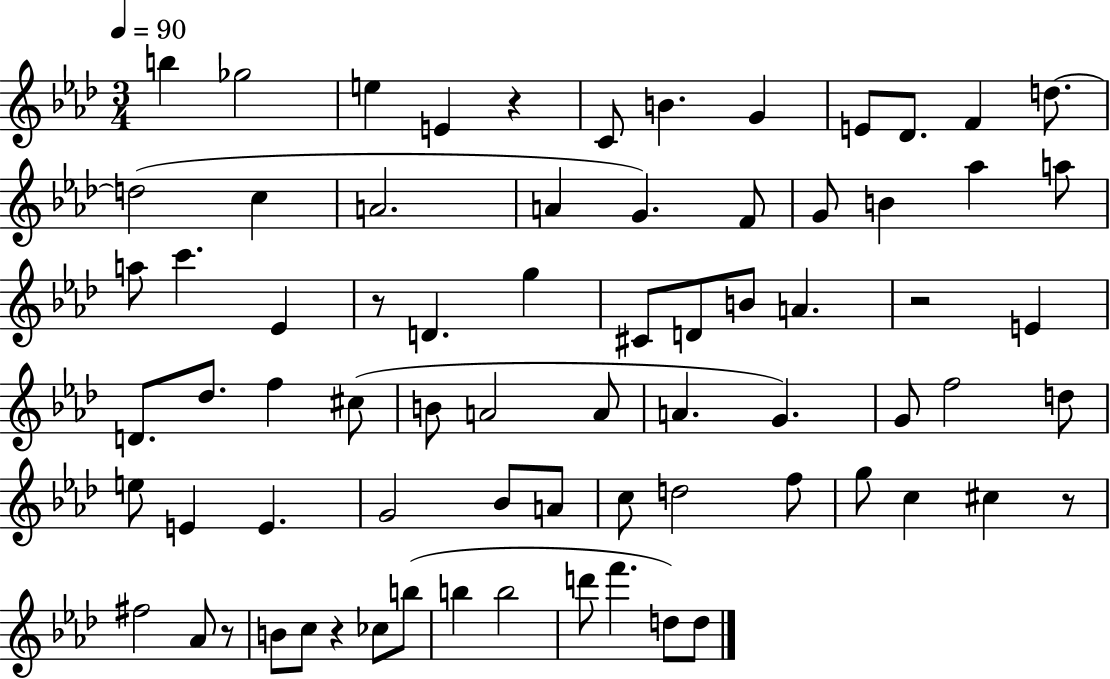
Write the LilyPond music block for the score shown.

{
  \clef treble
  \numericTimeSignature
  \time 3/4
  \key aes \major
  \tempo 4 = 90
  b''4 ges''2 | e''4 e'4 r4 | c'8 b'4. g'4 | e'8 des'8. f'4 d''8.~ | \break d''2( c''4 | a'2. | a'4 g'4.) f'8 | g'8 b'4 aes''4 a''8 | \break a''8 c'''4. ees'4 | r8 d'4. g''4 | cis'8 d'8 b'8 a'4. | r2 e'4 | \break d'8. des''8. f''4 cis''8( | b'8 a'2 a'8 | a'4. g'4.) | g'8 f''2 d''8 | \break e''8 e'4 e'4. | g'2 bes'8 a'8 | c''8 d''2 f''8 | g''8 c''4 cis''4 r8 | \break fis''2 aes'8 r8 | b'8 c''8 r4 ces''8 b''8( | b''4 b''2 | d'''8 f'''4. d''8) d''8 | \break \bar "|."
}